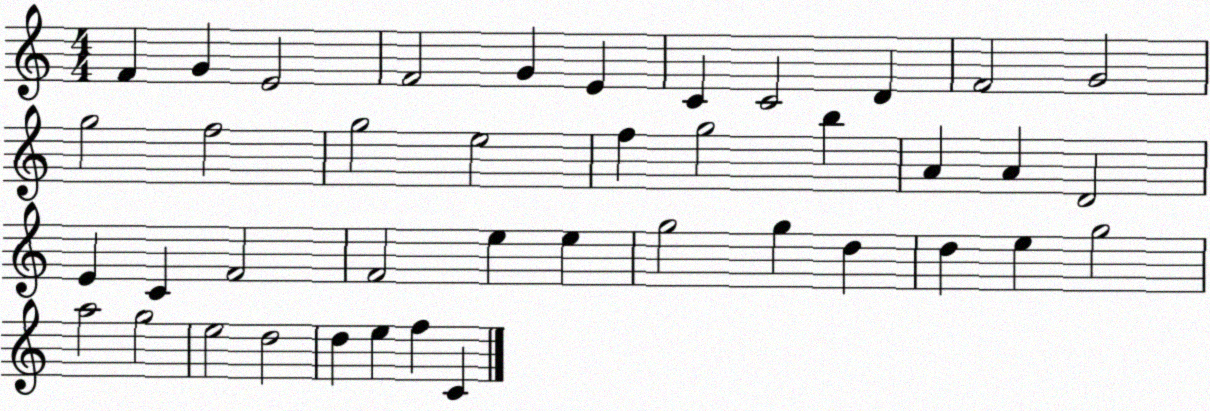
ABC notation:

X:1
T:
M:4/4
L:1/8
K:C
F2 G2 E4 | F4 G2 E2 | C2 C4 D2 | F4 G4 |
g4 f4 | g4 e4 | f2 g4 b2 | A2 A2 D4 |
E2 C2 F4 | F4 e2 e2 | g4 g2 d2 | d2 e2 g4 |
a4 g4 | e4 d4 | d2 e2 f2 C2 |]